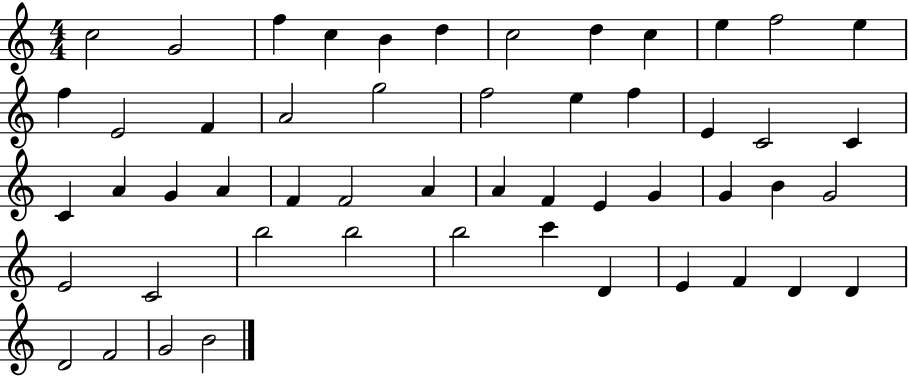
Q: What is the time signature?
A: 4/4